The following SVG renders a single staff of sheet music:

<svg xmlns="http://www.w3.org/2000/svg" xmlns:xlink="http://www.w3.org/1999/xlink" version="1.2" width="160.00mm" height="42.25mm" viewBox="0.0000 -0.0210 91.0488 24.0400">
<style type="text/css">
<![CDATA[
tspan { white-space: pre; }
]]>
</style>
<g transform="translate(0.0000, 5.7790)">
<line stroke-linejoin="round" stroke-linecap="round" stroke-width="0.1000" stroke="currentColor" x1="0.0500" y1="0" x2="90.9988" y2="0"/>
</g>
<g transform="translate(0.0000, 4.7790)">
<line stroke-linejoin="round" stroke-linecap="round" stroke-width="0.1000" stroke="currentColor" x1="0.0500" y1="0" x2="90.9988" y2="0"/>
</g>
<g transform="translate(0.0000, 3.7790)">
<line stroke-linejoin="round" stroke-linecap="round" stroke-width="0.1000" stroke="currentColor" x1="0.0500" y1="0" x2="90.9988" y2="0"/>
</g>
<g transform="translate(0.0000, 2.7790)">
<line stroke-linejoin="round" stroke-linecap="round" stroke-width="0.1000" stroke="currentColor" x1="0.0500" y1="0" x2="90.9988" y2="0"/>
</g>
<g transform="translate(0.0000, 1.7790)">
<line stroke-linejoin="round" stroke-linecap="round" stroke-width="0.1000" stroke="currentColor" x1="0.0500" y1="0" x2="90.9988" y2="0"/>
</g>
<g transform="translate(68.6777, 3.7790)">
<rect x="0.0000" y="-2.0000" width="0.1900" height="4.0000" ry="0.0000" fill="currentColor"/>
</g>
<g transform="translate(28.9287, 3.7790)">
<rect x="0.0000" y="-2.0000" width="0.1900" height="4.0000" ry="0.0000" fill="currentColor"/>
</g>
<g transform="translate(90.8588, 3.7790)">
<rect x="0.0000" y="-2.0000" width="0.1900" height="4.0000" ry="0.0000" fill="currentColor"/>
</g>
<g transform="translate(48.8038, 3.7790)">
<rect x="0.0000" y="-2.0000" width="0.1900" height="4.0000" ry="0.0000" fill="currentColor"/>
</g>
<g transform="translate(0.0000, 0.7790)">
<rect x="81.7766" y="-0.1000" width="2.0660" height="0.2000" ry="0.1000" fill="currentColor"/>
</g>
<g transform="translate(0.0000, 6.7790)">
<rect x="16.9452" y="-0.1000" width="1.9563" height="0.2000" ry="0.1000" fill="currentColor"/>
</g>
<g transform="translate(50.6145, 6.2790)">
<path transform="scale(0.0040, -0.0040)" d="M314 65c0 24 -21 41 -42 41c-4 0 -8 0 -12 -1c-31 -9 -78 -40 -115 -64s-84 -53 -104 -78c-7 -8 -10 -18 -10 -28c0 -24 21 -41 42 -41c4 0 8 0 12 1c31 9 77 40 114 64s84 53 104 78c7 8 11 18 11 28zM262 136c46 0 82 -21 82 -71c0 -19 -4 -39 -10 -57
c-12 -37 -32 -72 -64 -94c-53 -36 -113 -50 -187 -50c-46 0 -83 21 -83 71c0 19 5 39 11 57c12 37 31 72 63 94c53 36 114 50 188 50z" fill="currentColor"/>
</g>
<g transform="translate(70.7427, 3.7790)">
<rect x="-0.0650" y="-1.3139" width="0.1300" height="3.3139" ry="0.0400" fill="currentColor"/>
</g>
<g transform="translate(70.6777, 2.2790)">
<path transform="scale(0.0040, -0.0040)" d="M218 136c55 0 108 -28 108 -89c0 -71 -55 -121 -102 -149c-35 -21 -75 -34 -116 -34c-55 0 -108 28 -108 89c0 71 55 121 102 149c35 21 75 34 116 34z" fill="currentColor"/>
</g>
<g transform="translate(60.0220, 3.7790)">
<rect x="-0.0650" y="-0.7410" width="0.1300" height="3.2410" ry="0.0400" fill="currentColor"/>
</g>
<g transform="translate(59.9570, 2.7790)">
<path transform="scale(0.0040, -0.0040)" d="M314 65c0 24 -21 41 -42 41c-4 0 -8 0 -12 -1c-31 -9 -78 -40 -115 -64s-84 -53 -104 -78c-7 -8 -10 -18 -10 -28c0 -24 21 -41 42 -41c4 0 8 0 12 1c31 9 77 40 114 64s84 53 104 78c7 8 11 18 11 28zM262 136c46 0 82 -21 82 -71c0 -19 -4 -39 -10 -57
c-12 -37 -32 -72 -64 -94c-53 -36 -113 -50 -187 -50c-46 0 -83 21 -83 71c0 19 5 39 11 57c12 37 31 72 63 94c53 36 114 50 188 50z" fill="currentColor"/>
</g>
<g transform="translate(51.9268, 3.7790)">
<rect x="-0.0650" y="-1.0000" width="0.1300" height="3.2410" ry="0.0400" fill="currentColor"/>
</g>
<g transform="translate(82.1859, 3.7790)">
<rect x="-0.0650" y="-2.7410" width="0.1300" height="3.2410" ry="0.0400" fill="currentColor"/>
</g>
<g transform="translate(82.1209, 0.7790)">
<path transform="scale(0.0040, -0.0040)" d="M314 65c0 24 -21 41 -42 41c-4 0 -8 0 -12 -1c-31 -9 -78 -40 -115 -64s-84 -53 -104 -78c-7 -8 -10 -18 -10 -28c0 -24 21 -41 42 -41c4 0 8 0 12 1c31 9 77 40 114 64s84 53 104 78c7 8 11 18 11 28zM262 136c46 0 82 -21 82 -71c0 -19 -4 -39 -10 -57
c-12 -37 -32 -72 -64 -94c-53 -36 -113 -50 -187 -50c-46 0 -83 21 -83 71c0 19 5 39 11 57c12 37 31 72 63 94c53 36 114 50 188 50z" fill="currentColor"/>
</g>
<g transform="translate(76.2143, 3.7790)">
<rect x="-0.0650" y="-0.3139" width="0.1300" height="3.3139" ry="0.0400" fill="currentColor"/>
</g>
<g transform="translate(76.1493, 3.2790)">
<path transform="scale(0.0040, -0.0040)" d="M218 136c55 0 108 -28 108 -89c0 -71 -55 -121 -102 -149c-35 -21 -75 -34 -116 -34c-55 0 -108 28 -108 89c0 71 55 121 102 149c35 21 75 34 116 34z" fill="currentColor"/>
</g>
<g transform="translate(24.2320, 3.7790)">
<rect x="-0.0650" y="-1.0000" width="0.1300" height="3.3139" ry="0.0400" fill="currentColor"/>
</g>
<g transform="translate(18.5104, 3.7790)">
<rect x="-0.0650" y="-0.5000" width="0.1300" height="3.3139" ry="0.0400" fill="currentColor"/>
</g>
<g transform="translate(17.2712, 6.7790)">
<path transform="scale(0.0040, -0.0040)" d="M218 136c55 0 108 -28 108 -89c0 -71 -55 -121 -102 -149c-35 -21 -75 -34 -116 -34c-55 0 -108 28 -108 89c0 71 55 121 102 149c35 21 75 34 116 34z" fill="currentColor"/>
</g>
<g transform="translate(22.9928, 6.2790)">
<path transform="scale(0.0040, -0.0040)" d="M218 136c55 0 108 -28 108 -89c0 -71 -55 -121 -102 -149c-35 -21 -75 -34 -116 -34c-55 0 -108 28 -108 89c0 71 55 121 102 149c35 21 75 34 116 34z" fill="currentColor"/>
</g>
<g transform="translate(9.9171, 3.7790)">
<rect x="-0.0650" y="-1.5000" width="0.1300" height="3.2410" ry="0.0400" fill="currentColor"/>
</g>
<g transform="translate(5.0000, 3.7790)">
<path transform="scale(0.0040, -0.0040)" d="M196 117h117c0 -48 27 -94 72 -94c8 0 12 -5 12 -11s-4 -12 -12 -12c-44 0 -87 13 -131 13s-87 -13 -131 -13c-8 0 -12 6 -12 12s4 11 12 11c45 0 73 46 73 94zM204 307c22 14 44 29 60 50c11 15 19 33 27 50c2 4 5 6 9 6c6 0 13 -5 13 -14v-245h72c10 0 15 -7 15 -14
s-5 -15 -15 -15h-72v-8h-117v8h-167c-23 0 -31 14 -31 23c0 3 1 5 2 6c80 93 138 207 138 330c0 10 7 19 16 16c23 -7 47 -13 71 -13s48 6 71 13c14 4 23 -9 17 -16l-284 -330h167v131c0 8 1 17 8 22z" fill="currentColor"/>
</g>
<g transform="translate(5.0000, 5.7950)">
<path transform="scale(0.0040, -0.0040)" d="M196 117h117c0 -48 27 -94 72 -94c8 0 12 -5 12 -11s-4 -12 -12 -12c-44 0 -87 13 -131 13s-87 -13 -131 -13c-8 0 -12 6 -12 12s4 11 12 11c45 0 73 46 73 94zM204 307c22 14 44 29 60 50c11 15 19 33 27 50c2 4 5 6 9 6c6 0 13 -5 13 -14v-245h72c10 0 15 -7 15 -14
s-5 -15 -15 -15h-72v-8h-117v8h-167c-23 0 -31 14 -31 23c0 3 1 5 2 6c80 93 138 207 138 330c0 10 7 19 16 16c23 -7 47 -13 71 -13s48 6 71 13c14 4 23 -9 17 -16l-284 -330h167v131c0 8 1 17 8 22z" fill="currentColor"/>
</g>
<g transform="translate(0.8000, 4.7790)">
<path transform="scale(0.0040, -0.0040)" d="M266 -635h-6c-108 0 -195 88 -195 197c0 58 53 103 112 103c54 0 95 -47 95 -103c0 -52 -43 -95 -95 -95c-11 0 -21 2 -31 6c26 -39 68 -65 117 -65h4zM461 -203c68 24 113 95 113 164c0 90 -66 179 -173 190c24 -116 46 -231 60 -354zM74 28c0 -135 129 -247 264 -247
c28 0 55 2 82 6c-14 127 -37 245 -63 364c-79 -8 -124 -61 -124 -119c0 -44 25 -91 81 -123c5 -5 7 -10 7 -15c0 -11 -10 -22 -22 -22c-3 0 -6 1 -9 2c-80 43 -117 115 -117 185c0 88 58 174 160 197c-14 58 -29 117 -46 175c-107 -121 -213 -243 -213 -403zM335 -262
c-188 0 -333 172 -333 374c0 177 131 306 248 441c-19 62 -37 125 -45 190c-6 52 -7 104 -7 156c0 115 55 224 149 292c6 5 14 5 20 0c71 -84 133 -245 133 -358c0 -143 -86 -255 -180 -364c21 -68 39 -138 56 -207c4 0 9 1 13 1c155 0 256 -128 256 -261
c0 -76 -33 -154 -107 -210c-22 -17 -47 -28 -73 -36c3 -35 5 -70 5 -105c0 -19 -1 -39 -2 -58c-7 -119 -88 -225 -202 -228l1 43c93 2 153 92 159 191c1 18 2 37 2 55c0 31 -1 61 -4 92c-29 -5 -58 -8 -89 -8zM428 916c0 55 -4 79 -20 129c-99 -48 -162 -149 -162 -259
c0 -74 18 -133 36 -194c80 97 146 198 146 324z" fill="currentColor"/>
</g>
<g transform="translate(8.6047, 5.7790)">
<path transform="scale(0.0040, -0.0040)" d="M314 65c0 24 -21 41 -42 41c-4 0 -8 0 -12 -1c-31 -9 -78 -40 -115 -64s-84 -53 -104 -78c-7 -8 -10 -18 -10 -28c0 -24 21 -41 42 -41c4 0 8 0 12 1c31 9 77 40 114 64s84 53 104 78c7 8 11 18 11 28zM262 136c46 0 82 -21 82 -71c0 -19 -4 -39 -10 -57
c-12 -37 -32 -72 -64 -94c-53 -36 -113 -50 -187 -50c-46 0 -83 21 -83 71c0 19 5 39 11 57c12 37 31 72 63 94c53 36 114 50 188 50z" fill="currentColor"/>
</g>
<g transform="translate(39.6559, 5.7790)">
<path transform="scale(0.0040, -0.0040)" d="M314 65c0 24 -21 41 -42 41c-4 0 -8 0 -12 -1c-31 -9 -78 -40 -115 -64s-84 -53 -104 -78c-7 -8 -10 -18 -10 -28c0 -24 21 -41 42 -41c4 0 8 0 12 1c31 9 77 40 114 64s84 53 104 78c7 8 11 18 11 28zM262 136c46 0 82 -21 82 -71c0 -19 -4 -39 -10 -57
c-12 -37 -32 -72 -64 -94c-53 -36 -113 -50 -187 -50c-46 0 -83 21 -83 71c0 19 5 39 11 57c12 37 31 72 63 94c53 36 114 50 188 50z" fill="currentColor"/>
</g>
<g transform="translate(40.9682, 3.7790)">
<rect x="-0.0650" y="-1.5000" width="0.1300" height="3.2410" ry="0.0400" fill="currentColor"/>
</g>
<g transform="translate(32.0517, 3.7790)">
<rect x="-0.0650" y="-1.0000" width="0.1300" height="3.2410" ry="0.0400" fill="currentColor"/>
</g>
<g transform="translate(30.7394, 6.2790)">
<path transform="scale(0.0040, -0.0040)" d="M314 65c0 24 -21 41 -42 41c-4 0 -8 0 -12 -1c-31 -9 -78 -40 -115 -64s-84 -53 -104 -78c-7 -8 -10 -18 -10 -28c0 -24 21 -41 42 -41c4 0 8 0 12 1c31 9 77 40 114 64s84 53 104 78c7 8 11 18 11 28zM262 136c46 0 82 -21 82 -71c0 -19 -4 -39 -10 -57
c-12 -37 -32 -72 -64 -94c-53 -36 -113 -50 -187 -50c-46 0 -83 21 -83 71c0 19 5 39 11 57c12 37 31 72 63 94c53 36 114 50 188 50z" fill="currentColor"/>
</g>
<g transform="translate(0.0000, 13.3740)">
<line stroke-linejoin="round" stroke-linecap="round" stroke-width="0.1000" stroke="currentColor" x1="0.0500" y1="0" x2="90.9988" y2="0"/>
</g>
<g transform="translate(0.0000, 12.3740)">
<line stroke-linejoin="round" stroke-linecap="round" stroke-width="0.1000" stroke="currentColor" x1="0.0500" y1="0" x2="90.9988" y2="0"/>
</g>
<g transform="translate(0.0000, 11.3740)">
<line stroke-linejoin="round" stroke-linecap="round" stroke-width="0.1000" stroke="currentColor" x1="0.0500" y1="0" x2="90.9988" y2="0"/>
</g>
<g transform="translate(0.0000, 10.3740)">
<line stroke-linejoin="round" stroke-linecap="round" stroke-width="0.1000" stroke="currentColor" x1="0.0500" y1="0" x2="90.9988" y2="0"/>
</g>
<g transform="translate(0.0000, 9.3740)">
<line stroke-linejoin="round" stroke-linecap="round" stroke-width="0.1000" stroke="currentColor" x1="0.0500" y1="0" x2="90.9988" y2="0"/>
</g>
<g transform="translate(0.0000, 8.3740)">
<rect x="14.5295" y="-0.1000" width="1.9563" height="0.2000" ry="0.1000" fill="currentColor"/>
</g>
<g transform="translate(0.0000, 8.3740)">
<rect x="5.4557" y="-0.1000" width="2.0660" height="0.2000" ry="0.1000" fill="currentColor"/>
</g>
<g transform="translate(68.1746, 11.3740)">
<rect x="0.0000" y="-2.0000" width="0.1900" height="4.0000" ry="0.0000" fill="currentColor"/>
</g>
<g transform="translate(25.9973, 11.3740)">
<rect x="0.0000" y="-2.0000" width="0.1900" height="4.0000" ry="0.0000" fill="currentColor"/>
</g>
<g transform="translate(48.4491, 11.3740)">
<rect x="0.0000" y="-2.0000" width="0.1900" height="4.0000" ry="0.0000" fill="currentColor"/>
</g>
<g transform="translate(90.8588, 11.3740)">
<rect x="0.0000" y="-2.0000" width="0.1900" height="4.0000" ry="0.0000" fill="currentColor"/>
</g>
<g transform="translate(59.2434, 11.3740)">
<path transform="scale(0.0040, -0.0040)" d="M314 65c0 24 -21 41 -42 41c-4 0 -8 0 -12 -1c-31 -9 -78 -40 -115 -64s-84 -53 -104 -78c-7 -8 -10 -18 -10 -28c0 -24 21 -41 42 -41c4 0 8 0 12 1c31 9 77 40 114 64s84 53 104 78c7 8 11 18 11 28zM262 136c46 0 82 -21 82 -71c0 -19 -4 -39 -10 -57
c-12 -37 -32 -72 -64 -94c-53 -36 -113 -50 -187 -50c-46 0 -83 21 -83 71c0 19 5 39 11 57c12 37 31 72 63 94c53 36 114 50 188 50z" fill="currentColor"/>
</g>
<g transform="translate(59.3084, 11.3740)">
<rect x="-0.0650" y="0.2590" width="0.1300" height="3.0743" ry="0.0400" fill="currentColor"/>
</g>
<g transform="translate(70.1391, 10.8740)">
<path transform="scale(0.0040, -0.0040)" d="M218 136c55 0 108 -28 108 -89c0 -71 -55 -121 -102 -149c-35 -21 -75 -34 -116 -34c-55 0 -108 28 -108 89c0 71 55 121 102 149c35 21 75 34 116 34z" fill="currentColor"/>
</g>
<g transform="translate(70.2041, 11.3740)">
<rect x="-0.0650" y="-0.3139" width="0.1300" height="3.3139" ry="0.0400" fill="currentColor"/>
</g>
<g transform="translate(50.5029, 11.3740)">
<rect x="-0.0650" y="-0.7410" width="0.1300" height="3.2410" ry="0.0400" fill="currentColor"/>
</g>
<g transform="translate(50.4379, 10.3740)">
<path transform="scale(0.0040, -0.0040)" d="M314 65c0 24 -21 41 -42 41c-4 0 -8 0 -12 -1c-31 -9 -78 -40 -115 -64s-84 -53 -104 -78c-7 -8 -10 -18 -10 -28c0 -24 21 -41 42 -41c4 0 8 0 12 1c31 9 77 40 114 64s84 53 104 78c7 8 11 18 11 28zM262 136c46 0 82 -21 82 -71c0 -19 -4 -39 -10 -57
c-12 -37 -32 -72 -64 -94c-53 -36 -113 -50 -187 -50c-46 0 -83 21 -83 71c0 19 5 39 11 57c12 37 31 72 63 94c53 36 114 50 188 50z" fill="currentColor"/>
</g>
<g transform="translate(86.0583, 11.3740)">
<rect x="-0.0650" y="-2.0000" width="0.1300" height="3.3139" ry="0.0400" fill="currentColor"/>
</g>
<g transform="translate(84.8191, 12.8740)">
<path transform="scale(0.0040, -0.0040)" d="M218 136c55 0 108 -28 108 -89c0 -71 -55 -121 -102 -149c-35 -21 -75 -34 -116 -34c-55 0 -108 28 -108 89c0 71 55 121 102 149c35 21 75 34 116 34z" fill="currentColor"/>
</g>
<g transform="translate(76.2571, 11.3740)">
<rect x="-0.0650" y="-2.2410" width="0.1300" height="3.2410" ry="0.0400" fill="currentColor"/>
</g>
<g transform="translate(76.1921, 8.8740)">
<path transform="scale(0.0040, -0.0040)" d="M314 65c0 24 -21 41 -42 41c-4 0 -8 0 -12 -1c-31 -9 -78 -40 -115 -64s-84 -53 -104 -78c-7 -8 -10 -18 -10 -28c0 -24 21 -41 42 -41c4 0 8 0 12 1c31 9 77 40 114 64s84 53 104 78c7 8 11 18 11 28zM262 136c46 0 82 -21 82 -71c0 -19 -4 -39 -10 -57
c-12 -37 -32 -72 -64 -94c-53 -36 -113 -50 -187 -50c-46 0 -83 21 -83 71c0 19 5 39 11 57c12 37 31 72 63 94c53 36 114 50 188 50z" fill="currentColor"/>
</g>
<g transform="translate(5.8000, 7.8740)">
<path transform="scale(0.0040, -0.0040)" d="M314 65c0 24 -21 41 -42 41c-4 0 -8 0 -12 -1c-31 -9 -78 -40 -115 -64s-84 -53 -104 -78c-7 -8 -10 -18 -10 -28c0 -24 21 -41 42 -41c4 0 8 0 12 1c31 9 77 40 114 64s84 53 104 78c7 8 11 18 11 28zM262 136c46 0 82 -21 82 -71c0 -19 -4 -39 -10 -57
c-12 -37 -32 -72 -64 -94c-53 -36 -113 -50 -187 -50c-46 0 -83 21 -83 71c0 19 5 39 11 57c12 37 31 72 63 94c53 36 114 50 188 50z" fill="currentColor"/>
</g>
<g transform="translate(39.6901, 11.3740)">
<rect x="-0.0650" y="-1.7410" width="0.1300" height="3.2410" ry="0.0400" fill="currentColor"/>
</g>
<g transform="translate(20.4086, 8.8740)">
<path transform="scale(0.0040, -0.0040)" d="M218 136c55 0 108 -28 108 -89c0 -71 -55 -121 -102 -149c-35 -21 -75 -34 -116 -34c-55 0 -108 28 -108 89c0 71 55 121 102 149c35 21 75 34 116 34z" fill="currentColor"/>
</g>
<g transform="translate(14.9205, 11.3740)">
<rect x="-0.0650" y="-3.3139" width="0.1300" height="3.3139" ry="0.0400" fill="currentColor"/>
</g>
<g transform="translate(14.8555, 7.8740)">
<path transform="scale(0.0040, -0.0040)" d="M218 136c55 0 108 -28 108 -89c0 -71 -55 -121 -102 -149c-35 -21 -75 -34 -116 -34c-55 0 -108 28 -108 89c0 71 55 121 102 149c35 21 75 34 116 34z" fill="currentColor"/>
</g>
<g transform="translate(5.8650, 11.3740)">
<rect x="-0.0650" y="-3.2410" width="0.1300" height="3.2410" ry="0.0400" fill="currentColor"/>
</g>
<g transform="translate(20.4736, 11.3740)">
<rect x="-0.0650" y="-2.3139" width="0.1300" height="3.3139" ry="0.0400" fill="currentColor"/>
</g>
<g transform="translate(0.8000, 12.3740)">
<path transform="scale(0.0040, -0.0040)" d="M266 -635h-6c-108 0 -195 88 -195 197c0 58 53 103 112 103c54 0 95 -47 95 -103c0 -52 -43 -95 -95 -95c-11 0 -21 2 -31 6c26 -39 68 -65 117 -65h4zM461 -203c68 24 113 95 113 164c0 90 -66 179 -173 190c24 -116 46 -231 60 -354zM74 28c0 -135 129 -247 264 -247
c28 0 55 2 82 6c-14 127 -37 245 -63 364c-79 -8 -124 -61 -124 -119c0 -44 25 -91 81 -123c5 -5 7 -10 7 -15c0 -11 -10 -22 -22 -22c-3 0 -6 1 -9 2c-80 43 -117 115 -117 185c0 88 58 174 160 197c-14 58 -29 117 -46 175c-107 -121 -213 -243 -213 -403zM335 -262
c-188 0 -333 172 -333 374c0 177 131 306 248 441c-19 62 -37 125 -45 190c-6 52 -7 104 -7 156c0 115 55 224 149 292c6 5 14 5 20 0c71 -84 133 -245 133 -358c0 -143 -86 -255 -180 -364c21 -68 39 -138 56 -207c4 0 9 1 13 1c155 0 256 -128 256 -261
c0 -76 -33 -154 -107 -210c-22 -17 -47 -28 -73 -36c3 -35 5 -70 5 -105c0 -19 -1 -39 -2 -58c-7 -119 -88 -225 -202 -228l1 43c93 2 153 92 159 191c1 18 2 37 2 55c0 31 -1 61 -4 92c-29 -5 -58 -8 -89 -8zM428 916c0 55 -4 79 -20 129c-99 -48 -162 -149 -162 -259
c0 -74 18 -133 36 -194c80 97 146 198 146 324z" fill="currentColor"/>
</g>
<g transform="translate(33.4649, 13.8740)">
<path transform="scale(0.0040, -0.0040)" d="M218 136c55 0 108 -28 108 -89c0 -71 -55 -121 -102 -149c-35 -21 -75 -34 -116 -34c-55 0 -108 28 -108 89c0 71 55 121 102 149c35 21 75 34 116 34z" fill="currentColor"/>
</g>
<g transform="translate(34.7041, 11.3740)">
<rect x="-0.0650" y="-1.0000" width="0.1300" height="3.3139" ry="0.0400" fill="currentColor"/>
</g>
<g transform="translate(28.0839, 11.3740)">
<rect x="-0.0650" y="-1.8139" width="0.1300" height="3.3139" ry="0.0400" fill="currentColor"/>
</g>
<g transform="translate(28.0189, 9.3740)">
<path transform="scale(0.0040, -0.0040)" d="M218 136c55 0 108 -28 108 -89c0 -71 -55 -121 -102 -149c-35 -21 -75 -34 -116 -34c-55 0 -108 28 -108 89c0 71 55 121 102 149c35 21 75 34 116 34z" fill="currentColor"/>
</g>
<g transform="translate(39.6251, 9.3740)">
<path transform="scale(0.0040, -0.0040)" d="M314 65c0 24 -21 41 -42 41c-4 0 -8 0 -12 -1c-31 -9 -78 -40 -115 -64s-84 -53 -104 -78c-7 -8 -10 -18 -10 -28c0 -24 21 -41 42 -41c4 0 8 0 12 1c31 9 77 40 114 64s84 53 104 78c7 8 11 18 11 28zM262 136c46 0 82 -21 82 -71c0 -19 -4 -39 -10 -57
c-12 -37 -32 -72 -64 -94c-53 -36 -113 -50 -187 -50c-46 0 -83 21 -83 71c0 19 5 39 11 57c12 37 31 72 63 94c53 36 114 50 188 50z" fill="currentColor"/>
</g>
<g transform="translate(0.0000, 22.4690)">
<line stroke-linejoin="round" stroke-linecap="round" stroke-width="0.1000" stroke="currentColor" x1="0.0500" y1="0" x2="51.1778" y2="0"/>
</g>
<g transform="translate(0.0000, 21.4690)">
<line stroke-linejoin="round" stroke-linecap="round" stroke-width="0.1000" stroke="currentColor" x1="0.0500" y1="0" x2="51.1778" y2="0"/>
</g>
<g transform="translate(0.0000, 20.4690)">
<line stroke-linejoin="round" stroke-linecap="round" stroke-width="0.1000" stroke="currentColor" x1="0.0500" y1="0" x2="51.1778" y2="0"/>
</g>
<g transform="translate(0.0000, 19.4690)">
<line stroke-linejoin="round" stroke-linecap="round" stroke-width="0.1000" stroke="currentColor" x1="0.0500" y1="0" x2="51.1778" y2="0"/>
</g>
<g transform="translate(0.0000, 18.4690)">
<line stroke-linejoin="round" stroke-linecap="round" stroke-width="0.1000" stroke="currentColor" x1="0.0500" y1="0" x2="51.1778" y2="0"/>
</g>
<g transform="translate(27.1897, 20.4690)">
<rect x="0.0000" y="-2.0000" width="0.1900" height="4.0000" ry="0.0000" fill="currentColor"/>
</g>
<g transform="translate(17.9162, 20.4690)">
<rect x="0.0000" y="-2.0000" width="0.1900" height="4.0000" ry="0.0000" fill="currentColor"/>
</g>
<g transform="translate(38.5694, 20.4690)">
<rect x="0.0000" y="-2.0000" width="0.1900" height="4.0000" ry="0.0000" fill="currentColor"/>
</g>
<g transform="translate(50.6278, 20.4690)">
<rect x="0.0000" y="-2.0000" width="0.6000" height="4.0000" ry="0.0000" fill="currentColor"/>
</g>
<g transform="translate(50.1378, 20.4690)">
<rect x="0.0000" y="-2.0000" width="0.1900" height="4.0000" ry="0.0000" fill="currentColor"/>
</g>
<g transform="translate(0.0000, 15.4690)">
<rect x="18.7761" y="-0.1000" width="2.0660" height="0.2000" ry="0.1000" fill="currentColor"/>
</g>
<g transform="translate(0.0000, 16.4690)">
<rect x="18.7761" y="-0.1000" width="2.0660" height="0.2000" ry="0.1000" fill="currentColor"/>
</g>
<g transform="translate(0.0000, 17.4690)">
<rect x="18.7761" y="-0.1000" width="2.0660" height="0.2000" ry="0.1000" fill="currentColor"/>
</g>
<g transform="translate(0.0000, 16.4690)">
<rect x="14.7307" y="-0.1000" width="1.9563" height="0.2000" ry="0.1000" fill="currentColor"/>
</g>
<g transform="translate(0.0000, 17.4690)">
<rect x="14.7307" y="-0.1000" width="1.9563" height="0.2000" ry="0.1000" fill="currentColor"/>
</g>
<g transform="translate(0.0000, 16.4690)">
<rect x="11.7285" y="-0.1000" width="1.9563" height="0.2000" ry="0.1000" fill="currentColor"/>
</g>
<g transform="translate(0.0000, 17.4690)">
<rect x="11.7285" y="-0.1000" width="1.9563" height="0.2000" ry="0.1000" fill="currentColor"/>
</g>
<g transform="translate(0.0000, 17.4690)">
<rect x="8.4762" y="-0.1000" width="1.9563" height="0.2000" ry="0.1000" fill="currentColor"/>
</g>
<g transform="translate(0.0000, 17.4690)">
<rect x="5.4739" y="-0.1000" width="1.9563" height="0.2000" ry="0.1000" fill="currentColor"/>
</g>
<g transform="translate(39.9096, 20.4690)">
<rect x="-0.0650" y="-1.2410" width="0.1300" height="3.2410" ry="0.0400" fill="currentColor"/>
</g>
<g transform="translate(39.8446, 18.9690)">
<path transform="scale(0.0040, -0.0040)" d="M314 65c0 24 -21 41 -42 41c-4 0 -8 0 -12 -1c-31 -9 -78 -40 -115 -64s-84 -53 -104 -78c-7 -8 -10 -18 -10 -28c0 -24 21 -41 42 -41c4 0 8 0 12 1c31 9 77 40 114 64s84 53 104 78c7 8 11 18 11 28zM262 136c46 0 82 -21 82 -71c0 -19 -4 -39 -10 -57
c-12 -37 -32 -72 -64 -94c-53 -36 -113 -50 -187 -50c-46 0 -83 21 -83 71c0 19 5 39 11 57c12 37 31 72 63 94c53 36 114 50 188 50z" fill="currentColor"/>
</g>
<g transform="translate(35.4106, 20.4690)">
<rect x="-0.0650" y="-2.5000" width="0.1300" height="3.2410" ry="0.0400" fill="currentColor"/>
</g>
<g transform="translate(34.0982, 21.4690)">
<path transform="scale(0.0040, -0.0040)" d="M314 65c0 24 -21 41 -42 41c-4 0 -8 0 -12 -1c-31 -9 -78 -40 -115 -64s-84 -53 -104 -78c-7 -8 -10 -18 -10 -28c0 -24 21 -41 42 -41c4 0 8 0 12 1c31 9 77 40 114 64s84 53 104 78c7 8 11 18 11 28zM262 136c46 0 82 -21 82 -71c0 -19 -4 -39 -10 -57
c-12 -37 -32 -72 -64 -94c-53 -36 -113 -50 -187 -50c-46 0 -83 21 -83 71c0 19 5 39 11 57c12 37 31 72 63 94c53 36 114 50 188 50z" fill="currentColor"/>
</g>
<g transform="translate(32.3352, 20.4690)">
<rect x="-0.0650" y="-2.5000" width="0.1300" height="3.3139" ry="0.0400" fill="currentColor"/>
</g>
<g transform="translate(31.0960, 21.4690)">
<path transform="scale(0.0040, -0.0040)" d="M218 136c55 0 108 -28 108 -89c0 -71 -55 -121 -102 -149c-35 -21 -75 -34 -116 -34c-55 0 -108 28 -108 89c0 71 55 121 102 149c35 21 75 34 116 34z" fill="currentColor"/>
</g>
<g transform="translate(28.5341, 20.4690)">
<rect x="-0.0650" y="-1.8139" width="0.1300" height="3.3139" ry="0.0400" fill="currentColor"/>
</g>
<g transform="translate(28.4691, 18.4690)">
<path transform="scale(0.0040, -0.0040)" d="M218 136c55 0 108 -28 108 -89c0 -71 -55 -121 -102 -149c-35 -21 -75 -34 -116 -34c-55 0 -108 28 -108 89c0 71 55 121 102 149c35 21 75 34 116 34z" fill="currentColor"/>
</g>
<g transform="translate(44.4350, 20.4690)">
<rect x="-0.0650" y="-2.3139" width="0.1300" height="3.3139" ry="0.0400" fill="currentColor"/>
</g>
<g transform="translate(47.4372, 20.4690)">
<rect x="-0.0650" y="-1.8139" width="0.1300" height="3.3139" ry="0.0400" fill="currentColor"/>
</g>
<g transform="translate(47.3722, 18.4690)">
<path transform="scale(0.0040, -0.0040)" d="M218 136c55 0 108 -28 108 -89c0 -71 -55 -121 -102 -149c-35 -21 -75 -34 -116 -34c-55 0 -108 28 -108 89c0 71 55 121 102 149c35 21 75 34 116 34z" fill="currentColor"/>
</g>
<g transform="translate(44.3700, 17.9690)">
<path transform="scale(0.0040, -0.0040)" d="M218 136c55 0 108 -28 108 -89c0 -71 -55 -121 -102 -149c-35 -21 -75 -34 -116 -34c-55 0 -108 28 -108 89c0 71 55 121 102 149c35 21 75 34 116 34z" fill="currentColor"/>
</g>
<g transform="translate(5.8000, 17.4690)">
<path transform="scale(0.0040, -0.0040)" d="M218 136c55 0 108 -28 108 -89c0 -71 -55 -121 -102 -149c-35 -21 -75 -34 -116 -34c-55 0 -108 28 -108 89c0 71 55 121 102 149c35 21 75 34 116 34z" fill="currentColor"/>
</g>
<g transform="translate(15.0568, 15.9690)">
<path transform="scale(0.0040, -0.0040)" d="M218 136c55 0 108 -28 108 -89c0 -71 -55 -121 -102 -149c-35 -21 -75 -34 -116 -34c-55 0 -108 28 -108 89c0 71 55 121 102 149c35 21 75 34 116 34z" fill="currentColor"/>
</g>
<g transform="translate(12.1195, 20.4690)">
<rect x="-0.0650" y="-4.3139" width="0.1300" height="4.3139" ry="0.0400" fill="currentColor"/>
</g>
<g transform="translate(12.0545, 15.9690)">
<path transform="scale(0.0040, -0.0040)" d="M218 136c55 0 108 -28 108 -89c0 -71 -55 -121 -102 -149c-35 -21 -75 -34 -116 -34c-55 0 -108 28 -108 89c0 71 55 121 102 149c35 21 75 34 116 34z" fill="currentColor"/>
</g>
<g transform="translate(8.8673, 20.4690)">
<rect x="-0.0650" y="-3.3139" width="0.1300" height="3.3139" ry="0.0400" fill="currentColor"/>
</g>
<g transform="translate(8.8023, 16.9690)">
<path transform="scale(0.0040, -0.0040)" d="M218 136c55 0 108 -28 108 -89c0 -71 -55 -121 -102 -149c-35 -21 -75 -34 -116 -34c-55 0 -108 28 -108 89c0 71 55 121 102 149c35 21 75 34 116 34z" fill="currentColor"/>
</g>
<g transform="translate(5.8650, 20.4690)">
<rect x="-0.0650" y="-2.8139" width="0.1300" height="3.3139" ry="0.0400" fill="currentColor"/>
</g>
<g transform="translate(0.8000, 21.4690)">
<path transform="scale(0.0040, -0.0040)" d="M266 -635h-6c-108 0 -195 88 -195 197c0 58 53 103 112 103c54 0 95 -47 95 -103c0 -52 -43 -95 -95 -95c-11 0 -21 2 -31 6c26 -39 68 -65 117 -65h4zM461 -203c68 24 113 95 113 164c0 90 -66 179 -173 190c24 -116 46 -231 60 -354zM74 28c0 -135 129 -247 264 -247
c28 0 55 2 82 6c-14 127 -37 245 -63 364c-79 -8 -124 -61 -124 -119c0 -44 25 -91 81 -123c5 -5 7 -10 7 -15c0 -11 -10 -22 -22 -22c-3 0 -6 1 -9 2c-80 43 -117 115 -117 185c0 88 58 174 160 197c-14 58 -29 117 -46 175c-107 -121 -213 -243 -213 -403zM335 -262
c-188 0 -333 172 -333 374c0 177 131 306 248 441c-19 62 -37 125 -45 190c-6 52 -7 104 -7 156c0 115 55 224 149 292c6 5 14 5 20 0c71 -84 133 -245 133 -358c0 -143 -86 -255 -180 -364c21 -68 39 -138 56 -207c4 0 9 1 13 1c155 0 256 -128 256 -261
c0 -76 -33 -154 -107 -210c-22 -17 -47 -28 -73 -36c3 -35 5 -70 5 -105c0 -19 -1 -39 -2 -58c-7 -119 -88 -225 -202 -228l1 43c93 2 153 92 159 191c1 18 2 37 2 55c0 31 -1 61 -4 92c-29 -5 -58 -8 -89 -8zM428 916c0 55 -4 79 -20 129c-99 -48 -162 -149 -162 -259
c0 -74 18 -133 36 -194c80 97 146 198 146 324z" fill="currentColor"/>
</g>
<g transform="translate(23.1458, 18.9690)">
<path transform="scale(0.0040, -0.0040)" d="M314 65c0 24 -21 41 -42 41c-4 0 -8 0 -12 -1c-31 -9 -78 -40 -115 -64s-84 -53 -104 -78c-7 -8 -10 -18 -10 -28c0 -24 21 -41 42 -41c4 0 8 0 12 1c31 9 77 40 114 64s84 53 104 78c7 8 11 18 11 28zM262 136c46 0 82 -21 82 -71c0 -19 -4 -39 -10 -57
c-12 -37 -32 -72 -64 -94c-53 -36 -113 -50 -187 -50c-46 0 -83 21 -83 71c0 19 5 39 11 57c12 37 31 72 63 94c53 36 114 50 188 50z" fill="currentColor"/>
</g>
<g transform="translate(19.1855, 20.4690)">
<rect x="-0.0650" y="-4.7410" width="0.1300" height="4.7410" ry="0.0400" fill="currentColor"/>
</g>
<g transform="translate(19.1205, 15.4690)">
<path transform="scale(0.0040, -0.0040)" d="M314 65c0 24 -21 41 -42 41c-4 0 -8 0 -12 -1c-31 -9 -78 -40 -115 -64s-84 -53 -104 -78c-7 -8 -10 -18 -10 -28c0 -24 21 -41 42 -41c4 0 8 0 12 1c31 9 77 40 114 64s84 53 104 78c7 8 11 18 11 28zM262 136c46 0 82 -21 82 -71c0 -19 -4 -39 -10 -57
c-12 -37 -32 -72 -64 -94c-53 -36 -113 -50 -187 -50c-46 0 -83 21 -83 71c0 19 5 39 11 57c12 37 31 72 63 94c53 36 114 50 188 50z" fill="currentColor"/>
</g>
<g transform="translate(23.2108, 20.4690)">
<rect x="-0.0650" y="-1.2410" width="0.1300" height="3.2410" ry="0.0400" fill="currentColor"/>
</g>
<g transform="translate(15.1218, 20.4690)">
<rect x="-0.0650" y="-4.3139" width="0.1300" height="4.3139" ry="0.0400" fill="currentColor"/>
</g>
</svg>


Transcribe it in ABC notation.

X:1
T:
M:4/4
L:1/8
K:C
E4 C2 D2 | D4 E4 | D4 d4 | e2 c2 a4 |
b4 b2 g2 | f2 D2 f4 | d4 B4 | c2 g4 F2 |
a2 b2 d'2 d'2 | e'4 e4 | f2 G2 G4 | e4 g2 f2 |]